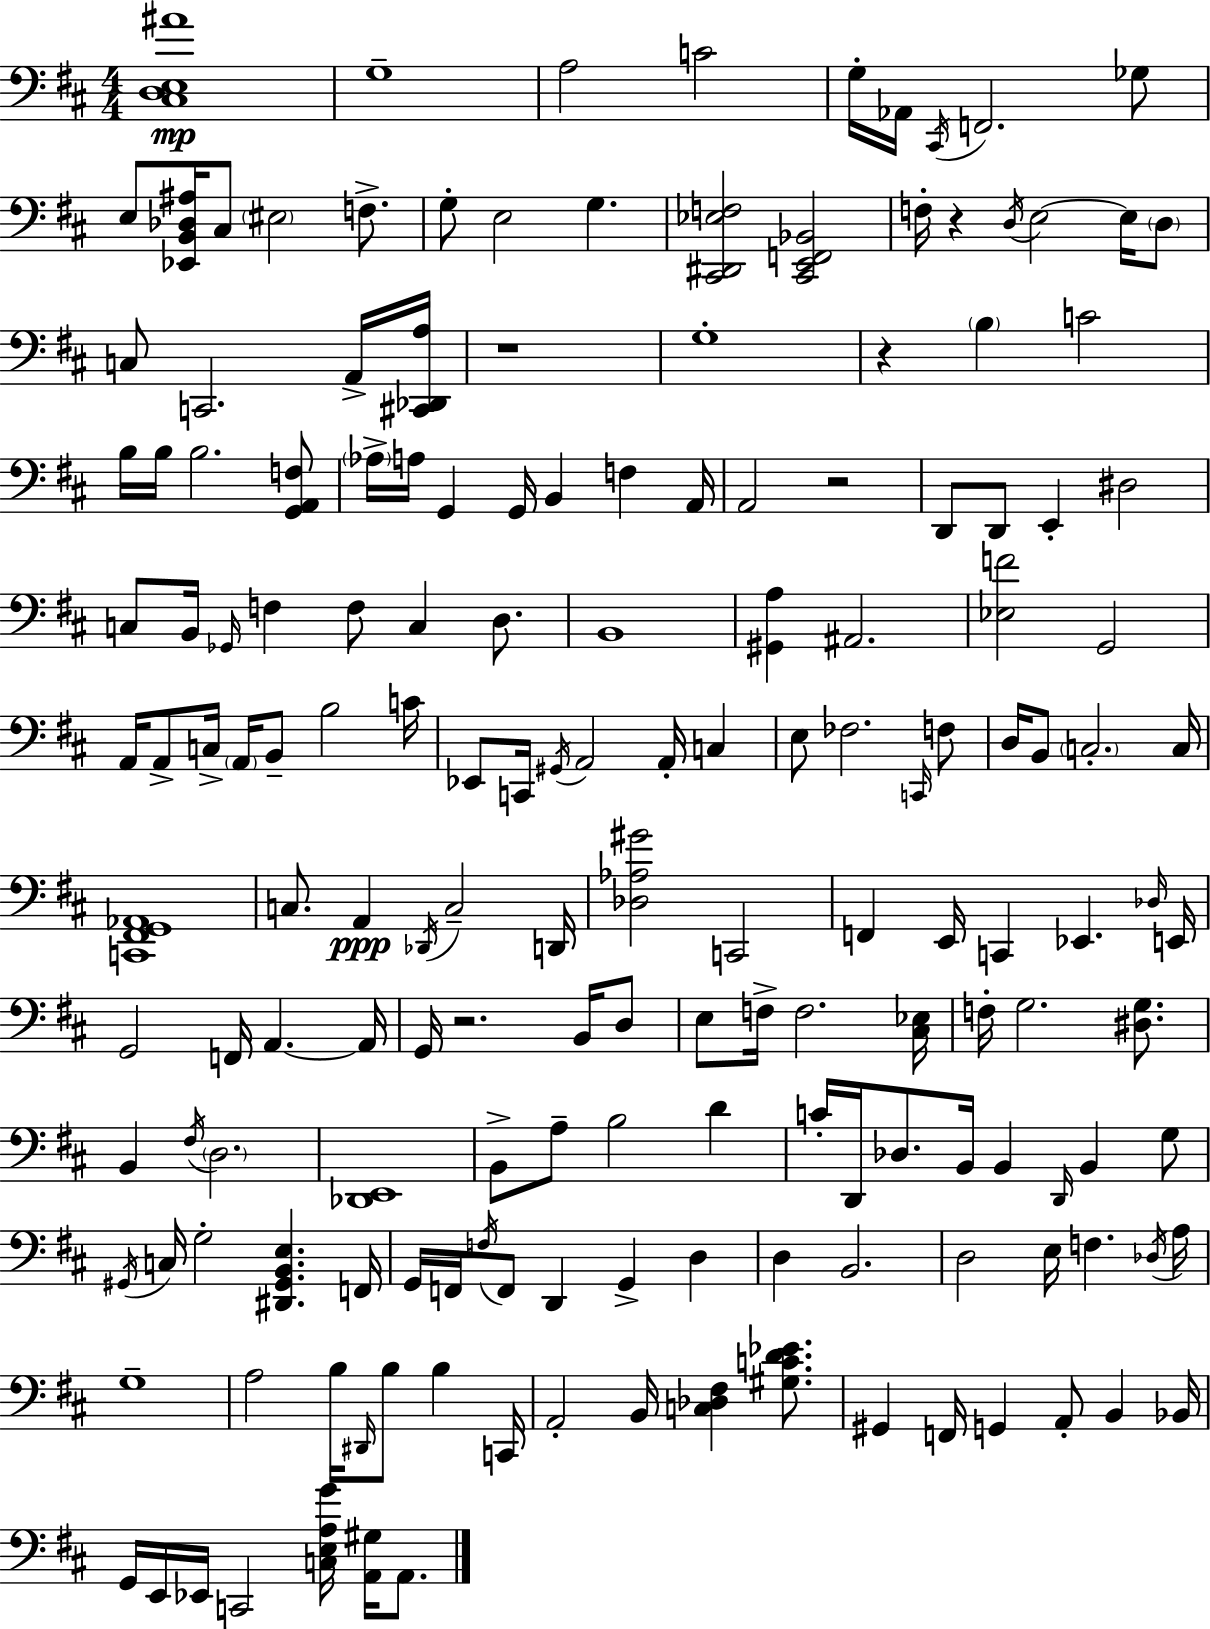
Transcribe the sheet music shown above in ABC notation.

X:1
T:
M:4/4
L:1/8
K:D clef=bass
!mp![C,D,E,^A]8 | !tenuto!G,8 | A,4 =C4 | .G,/2 _A,,/2 {/C,,/2} =F,,6 _G, |
E, [_E,,B,,_D,^A,]/2 C, ^E,4 !accent!=F,3/2 | .G, E,4 G,3 | [C,,^D,,_E,=F,]4 [C,,=E,,=F,,_B,,]4 | .=F,/2 z2 {/D,/2} E,4- E,/2 D, |
=C, =C,,6 !accent!A,,/2 [^C,,_D,,A,]/2 | z8 | .G,8 | z2 B,2 =C4 |
B,/2 B,/2 B,6 [G,,A,,=F,] | !accent!_A,/2 =A,/2 G,,2 G,,/2 B,,2 =F,2 =A,,/2 | A,,4 z4 | D,, D,, .E,,2 ^D,4 |
=C, B,,/2 {_G,,/2} =F,2 =F, =C,2 D,3/2 | B,,8 | [^G,,A,]2 ^A,,6 | [_E,=F]4 G,,4 |
A,,/2 !accent!A,, !accent!=C,/2 A,,/2 !tenuto!B,, B,4 =C/2 | _E,, =C,,/2 {/^G,,/2} A,,4 .A,,/2 =C,2 | E, _F,6 {=C,,/2} =F, | D,/2 B,, .=C,6 =C,/2 |
[=C,,F,,G,,_A,,]8 | =C,3/2 !ppp!A,,2 {/_D,,/2} !tenuto!=C,4 =D,,/2 | [_D,_A,^G]4 =C,,4 | =F,,2 E,,/2 =C,,2 _E,,3 {_D,/2} =E,,/2 |
G,,4 =F,,/2 A,,3- A,,/2 | G,,/2 z6 B,,/2 D, | E, !accent!=F,/2 =F,6 [C,_E,]/2 | .=F,/2 G,6 [^D,G,]3/2 |
B,,2 {/F,/2} D,6 | [_D,,E,,]8 | !accent!B,, !tenuto!A, B,4 D2 | .=C/2 D,,/2 _D,3/2 B,,/2 B,,2 {=D,,/2} B,,2 G, |
{/^G,,/2} =C,/2 .=G,4 [^D,,^G,,B,,E,]3 =F,,/2 | G,,/2 =F,,/2 {/=F,/2} =F,, D,,2 !accent!G,,2 D,2 | D,2 B,,6 | D,4 E,/2 =F,3 {/_D,/2} A,/2 |
!tenuto!G,8 | A,4 B,/2 {^D,,/2} B, B,2 =C,,/2 | .A,,4 B,,/2 [=C,_D,F,]2 [^G,=C=D_E]3/2 | ^G,,2 =F,,/2 =G,,2 .A,, B,,2 _B,,/2 |
G,,/2 E,,/2 _E,,/2 =C,,4 [=C,=E,A,G]/2 [A,,^G,]/2 A,,3/2 |]